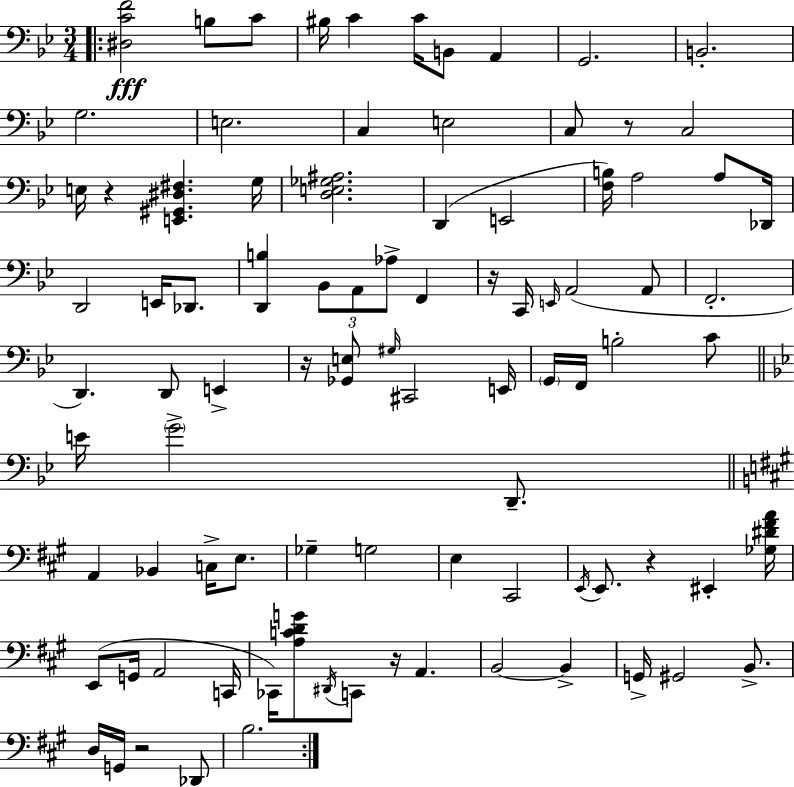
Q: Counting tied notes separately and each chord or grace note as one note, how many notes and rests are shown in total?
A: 90